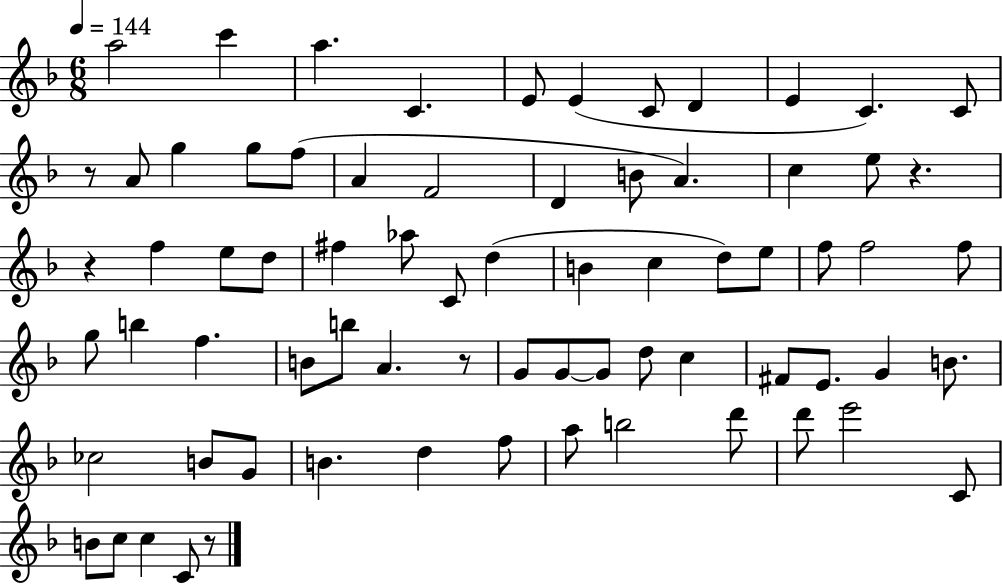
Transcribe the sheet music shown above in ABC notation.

X:1
T:
M:6/8
L:1/8
Q:1/4=144
K:F
a4 c'2 | a3 C3 | E (E2 C D2 | E2 C3) C |
z A g2 g (f | A2 F4 | D2 =B A3) | c2 e z3 |
z2 f2 e d | ^f2 _a C (d2 | =B2 c2 d) e | f f4 f |
g =b2 f3 | =B =b A3 z | G G- G d c2 | ^F E3/2 G2 =B3/2 |
_c4 =B G | =B3 d2 f | a =b4 d' | d' e'4 C |
=B c c2 C z |]